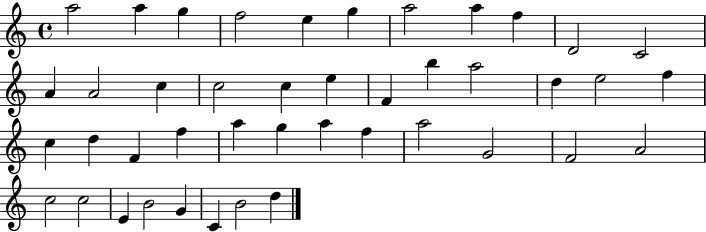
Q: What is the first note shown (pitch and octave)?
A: A5